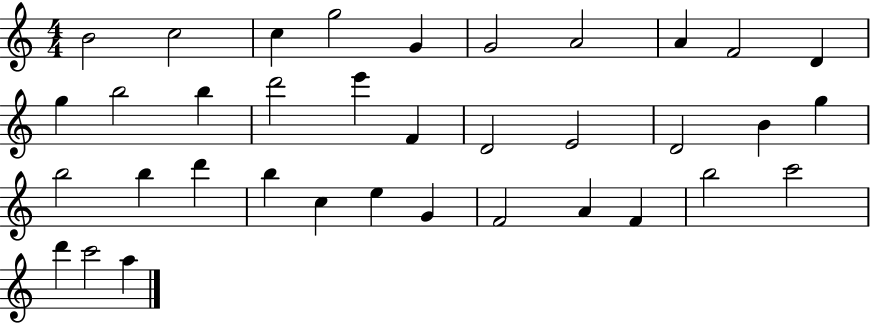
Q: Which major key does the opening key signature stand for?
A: C major